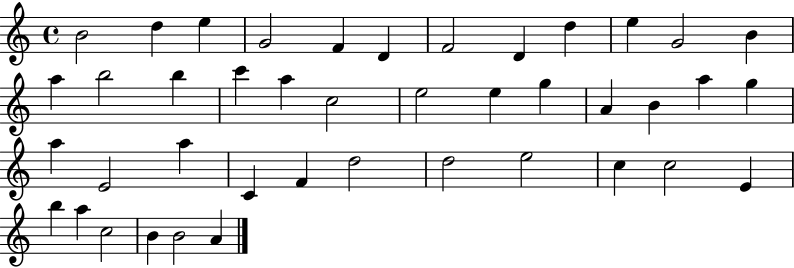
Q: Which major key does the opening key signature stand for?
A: C major